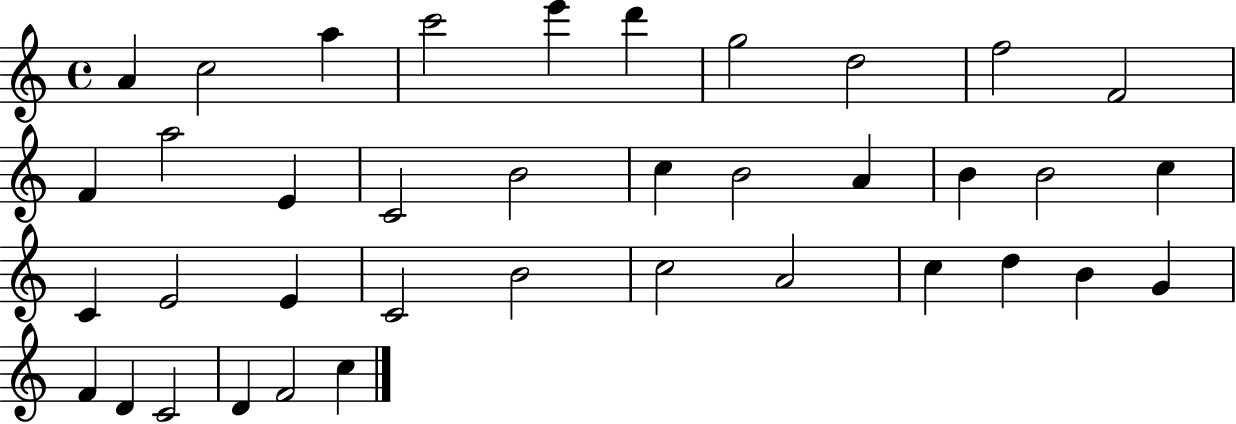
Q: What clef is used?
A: treble